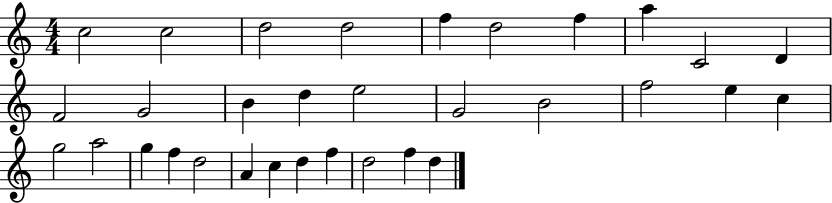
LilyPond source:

{
  \clef treble
  \numericTimeSignature
  \time 4/4
  \key c \major
  c''2 c''2 | d''2 d''2 | f''4 d''2 f''4 | a''4 c'2 d'4 | \break f'2 g'2 | b'4 d''4 e''2 | g'2 b'2 | f''2 e''4 c''4 | \break g''2 a''2 | g''4 f''4 d''2 | a'4 c''4 d''4 f''4 | d''2 f''4 d''4 | \break \bar "|."
}